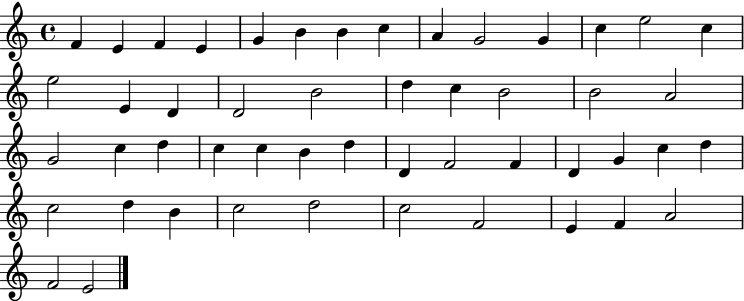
{
  \clef treble
  \time 4/4
  \defaultTimeSignature
  \key c \major
  f'4 e'4 f'4 e'4 | g'4 b'4 b'4 c''4 | a'4 g'2 g'4 | c''4 e''2 c''4 | \break e''2 e'4 d'4 | d'2 b'2 | d''4 c''4 b'2 | b'2 a'2 | \break g'2 c''4 d''4 | c''4 c''4 b'4 d''4 | d'4 f'2 f'4 | d'4 g'4 c''4 d''4 | \break c''2 d''4 b'4 | c''2 d''2 | c''2 f'2 | e'4 f'4 a'2 | \break f'2 e'2 | \bar "|."
}